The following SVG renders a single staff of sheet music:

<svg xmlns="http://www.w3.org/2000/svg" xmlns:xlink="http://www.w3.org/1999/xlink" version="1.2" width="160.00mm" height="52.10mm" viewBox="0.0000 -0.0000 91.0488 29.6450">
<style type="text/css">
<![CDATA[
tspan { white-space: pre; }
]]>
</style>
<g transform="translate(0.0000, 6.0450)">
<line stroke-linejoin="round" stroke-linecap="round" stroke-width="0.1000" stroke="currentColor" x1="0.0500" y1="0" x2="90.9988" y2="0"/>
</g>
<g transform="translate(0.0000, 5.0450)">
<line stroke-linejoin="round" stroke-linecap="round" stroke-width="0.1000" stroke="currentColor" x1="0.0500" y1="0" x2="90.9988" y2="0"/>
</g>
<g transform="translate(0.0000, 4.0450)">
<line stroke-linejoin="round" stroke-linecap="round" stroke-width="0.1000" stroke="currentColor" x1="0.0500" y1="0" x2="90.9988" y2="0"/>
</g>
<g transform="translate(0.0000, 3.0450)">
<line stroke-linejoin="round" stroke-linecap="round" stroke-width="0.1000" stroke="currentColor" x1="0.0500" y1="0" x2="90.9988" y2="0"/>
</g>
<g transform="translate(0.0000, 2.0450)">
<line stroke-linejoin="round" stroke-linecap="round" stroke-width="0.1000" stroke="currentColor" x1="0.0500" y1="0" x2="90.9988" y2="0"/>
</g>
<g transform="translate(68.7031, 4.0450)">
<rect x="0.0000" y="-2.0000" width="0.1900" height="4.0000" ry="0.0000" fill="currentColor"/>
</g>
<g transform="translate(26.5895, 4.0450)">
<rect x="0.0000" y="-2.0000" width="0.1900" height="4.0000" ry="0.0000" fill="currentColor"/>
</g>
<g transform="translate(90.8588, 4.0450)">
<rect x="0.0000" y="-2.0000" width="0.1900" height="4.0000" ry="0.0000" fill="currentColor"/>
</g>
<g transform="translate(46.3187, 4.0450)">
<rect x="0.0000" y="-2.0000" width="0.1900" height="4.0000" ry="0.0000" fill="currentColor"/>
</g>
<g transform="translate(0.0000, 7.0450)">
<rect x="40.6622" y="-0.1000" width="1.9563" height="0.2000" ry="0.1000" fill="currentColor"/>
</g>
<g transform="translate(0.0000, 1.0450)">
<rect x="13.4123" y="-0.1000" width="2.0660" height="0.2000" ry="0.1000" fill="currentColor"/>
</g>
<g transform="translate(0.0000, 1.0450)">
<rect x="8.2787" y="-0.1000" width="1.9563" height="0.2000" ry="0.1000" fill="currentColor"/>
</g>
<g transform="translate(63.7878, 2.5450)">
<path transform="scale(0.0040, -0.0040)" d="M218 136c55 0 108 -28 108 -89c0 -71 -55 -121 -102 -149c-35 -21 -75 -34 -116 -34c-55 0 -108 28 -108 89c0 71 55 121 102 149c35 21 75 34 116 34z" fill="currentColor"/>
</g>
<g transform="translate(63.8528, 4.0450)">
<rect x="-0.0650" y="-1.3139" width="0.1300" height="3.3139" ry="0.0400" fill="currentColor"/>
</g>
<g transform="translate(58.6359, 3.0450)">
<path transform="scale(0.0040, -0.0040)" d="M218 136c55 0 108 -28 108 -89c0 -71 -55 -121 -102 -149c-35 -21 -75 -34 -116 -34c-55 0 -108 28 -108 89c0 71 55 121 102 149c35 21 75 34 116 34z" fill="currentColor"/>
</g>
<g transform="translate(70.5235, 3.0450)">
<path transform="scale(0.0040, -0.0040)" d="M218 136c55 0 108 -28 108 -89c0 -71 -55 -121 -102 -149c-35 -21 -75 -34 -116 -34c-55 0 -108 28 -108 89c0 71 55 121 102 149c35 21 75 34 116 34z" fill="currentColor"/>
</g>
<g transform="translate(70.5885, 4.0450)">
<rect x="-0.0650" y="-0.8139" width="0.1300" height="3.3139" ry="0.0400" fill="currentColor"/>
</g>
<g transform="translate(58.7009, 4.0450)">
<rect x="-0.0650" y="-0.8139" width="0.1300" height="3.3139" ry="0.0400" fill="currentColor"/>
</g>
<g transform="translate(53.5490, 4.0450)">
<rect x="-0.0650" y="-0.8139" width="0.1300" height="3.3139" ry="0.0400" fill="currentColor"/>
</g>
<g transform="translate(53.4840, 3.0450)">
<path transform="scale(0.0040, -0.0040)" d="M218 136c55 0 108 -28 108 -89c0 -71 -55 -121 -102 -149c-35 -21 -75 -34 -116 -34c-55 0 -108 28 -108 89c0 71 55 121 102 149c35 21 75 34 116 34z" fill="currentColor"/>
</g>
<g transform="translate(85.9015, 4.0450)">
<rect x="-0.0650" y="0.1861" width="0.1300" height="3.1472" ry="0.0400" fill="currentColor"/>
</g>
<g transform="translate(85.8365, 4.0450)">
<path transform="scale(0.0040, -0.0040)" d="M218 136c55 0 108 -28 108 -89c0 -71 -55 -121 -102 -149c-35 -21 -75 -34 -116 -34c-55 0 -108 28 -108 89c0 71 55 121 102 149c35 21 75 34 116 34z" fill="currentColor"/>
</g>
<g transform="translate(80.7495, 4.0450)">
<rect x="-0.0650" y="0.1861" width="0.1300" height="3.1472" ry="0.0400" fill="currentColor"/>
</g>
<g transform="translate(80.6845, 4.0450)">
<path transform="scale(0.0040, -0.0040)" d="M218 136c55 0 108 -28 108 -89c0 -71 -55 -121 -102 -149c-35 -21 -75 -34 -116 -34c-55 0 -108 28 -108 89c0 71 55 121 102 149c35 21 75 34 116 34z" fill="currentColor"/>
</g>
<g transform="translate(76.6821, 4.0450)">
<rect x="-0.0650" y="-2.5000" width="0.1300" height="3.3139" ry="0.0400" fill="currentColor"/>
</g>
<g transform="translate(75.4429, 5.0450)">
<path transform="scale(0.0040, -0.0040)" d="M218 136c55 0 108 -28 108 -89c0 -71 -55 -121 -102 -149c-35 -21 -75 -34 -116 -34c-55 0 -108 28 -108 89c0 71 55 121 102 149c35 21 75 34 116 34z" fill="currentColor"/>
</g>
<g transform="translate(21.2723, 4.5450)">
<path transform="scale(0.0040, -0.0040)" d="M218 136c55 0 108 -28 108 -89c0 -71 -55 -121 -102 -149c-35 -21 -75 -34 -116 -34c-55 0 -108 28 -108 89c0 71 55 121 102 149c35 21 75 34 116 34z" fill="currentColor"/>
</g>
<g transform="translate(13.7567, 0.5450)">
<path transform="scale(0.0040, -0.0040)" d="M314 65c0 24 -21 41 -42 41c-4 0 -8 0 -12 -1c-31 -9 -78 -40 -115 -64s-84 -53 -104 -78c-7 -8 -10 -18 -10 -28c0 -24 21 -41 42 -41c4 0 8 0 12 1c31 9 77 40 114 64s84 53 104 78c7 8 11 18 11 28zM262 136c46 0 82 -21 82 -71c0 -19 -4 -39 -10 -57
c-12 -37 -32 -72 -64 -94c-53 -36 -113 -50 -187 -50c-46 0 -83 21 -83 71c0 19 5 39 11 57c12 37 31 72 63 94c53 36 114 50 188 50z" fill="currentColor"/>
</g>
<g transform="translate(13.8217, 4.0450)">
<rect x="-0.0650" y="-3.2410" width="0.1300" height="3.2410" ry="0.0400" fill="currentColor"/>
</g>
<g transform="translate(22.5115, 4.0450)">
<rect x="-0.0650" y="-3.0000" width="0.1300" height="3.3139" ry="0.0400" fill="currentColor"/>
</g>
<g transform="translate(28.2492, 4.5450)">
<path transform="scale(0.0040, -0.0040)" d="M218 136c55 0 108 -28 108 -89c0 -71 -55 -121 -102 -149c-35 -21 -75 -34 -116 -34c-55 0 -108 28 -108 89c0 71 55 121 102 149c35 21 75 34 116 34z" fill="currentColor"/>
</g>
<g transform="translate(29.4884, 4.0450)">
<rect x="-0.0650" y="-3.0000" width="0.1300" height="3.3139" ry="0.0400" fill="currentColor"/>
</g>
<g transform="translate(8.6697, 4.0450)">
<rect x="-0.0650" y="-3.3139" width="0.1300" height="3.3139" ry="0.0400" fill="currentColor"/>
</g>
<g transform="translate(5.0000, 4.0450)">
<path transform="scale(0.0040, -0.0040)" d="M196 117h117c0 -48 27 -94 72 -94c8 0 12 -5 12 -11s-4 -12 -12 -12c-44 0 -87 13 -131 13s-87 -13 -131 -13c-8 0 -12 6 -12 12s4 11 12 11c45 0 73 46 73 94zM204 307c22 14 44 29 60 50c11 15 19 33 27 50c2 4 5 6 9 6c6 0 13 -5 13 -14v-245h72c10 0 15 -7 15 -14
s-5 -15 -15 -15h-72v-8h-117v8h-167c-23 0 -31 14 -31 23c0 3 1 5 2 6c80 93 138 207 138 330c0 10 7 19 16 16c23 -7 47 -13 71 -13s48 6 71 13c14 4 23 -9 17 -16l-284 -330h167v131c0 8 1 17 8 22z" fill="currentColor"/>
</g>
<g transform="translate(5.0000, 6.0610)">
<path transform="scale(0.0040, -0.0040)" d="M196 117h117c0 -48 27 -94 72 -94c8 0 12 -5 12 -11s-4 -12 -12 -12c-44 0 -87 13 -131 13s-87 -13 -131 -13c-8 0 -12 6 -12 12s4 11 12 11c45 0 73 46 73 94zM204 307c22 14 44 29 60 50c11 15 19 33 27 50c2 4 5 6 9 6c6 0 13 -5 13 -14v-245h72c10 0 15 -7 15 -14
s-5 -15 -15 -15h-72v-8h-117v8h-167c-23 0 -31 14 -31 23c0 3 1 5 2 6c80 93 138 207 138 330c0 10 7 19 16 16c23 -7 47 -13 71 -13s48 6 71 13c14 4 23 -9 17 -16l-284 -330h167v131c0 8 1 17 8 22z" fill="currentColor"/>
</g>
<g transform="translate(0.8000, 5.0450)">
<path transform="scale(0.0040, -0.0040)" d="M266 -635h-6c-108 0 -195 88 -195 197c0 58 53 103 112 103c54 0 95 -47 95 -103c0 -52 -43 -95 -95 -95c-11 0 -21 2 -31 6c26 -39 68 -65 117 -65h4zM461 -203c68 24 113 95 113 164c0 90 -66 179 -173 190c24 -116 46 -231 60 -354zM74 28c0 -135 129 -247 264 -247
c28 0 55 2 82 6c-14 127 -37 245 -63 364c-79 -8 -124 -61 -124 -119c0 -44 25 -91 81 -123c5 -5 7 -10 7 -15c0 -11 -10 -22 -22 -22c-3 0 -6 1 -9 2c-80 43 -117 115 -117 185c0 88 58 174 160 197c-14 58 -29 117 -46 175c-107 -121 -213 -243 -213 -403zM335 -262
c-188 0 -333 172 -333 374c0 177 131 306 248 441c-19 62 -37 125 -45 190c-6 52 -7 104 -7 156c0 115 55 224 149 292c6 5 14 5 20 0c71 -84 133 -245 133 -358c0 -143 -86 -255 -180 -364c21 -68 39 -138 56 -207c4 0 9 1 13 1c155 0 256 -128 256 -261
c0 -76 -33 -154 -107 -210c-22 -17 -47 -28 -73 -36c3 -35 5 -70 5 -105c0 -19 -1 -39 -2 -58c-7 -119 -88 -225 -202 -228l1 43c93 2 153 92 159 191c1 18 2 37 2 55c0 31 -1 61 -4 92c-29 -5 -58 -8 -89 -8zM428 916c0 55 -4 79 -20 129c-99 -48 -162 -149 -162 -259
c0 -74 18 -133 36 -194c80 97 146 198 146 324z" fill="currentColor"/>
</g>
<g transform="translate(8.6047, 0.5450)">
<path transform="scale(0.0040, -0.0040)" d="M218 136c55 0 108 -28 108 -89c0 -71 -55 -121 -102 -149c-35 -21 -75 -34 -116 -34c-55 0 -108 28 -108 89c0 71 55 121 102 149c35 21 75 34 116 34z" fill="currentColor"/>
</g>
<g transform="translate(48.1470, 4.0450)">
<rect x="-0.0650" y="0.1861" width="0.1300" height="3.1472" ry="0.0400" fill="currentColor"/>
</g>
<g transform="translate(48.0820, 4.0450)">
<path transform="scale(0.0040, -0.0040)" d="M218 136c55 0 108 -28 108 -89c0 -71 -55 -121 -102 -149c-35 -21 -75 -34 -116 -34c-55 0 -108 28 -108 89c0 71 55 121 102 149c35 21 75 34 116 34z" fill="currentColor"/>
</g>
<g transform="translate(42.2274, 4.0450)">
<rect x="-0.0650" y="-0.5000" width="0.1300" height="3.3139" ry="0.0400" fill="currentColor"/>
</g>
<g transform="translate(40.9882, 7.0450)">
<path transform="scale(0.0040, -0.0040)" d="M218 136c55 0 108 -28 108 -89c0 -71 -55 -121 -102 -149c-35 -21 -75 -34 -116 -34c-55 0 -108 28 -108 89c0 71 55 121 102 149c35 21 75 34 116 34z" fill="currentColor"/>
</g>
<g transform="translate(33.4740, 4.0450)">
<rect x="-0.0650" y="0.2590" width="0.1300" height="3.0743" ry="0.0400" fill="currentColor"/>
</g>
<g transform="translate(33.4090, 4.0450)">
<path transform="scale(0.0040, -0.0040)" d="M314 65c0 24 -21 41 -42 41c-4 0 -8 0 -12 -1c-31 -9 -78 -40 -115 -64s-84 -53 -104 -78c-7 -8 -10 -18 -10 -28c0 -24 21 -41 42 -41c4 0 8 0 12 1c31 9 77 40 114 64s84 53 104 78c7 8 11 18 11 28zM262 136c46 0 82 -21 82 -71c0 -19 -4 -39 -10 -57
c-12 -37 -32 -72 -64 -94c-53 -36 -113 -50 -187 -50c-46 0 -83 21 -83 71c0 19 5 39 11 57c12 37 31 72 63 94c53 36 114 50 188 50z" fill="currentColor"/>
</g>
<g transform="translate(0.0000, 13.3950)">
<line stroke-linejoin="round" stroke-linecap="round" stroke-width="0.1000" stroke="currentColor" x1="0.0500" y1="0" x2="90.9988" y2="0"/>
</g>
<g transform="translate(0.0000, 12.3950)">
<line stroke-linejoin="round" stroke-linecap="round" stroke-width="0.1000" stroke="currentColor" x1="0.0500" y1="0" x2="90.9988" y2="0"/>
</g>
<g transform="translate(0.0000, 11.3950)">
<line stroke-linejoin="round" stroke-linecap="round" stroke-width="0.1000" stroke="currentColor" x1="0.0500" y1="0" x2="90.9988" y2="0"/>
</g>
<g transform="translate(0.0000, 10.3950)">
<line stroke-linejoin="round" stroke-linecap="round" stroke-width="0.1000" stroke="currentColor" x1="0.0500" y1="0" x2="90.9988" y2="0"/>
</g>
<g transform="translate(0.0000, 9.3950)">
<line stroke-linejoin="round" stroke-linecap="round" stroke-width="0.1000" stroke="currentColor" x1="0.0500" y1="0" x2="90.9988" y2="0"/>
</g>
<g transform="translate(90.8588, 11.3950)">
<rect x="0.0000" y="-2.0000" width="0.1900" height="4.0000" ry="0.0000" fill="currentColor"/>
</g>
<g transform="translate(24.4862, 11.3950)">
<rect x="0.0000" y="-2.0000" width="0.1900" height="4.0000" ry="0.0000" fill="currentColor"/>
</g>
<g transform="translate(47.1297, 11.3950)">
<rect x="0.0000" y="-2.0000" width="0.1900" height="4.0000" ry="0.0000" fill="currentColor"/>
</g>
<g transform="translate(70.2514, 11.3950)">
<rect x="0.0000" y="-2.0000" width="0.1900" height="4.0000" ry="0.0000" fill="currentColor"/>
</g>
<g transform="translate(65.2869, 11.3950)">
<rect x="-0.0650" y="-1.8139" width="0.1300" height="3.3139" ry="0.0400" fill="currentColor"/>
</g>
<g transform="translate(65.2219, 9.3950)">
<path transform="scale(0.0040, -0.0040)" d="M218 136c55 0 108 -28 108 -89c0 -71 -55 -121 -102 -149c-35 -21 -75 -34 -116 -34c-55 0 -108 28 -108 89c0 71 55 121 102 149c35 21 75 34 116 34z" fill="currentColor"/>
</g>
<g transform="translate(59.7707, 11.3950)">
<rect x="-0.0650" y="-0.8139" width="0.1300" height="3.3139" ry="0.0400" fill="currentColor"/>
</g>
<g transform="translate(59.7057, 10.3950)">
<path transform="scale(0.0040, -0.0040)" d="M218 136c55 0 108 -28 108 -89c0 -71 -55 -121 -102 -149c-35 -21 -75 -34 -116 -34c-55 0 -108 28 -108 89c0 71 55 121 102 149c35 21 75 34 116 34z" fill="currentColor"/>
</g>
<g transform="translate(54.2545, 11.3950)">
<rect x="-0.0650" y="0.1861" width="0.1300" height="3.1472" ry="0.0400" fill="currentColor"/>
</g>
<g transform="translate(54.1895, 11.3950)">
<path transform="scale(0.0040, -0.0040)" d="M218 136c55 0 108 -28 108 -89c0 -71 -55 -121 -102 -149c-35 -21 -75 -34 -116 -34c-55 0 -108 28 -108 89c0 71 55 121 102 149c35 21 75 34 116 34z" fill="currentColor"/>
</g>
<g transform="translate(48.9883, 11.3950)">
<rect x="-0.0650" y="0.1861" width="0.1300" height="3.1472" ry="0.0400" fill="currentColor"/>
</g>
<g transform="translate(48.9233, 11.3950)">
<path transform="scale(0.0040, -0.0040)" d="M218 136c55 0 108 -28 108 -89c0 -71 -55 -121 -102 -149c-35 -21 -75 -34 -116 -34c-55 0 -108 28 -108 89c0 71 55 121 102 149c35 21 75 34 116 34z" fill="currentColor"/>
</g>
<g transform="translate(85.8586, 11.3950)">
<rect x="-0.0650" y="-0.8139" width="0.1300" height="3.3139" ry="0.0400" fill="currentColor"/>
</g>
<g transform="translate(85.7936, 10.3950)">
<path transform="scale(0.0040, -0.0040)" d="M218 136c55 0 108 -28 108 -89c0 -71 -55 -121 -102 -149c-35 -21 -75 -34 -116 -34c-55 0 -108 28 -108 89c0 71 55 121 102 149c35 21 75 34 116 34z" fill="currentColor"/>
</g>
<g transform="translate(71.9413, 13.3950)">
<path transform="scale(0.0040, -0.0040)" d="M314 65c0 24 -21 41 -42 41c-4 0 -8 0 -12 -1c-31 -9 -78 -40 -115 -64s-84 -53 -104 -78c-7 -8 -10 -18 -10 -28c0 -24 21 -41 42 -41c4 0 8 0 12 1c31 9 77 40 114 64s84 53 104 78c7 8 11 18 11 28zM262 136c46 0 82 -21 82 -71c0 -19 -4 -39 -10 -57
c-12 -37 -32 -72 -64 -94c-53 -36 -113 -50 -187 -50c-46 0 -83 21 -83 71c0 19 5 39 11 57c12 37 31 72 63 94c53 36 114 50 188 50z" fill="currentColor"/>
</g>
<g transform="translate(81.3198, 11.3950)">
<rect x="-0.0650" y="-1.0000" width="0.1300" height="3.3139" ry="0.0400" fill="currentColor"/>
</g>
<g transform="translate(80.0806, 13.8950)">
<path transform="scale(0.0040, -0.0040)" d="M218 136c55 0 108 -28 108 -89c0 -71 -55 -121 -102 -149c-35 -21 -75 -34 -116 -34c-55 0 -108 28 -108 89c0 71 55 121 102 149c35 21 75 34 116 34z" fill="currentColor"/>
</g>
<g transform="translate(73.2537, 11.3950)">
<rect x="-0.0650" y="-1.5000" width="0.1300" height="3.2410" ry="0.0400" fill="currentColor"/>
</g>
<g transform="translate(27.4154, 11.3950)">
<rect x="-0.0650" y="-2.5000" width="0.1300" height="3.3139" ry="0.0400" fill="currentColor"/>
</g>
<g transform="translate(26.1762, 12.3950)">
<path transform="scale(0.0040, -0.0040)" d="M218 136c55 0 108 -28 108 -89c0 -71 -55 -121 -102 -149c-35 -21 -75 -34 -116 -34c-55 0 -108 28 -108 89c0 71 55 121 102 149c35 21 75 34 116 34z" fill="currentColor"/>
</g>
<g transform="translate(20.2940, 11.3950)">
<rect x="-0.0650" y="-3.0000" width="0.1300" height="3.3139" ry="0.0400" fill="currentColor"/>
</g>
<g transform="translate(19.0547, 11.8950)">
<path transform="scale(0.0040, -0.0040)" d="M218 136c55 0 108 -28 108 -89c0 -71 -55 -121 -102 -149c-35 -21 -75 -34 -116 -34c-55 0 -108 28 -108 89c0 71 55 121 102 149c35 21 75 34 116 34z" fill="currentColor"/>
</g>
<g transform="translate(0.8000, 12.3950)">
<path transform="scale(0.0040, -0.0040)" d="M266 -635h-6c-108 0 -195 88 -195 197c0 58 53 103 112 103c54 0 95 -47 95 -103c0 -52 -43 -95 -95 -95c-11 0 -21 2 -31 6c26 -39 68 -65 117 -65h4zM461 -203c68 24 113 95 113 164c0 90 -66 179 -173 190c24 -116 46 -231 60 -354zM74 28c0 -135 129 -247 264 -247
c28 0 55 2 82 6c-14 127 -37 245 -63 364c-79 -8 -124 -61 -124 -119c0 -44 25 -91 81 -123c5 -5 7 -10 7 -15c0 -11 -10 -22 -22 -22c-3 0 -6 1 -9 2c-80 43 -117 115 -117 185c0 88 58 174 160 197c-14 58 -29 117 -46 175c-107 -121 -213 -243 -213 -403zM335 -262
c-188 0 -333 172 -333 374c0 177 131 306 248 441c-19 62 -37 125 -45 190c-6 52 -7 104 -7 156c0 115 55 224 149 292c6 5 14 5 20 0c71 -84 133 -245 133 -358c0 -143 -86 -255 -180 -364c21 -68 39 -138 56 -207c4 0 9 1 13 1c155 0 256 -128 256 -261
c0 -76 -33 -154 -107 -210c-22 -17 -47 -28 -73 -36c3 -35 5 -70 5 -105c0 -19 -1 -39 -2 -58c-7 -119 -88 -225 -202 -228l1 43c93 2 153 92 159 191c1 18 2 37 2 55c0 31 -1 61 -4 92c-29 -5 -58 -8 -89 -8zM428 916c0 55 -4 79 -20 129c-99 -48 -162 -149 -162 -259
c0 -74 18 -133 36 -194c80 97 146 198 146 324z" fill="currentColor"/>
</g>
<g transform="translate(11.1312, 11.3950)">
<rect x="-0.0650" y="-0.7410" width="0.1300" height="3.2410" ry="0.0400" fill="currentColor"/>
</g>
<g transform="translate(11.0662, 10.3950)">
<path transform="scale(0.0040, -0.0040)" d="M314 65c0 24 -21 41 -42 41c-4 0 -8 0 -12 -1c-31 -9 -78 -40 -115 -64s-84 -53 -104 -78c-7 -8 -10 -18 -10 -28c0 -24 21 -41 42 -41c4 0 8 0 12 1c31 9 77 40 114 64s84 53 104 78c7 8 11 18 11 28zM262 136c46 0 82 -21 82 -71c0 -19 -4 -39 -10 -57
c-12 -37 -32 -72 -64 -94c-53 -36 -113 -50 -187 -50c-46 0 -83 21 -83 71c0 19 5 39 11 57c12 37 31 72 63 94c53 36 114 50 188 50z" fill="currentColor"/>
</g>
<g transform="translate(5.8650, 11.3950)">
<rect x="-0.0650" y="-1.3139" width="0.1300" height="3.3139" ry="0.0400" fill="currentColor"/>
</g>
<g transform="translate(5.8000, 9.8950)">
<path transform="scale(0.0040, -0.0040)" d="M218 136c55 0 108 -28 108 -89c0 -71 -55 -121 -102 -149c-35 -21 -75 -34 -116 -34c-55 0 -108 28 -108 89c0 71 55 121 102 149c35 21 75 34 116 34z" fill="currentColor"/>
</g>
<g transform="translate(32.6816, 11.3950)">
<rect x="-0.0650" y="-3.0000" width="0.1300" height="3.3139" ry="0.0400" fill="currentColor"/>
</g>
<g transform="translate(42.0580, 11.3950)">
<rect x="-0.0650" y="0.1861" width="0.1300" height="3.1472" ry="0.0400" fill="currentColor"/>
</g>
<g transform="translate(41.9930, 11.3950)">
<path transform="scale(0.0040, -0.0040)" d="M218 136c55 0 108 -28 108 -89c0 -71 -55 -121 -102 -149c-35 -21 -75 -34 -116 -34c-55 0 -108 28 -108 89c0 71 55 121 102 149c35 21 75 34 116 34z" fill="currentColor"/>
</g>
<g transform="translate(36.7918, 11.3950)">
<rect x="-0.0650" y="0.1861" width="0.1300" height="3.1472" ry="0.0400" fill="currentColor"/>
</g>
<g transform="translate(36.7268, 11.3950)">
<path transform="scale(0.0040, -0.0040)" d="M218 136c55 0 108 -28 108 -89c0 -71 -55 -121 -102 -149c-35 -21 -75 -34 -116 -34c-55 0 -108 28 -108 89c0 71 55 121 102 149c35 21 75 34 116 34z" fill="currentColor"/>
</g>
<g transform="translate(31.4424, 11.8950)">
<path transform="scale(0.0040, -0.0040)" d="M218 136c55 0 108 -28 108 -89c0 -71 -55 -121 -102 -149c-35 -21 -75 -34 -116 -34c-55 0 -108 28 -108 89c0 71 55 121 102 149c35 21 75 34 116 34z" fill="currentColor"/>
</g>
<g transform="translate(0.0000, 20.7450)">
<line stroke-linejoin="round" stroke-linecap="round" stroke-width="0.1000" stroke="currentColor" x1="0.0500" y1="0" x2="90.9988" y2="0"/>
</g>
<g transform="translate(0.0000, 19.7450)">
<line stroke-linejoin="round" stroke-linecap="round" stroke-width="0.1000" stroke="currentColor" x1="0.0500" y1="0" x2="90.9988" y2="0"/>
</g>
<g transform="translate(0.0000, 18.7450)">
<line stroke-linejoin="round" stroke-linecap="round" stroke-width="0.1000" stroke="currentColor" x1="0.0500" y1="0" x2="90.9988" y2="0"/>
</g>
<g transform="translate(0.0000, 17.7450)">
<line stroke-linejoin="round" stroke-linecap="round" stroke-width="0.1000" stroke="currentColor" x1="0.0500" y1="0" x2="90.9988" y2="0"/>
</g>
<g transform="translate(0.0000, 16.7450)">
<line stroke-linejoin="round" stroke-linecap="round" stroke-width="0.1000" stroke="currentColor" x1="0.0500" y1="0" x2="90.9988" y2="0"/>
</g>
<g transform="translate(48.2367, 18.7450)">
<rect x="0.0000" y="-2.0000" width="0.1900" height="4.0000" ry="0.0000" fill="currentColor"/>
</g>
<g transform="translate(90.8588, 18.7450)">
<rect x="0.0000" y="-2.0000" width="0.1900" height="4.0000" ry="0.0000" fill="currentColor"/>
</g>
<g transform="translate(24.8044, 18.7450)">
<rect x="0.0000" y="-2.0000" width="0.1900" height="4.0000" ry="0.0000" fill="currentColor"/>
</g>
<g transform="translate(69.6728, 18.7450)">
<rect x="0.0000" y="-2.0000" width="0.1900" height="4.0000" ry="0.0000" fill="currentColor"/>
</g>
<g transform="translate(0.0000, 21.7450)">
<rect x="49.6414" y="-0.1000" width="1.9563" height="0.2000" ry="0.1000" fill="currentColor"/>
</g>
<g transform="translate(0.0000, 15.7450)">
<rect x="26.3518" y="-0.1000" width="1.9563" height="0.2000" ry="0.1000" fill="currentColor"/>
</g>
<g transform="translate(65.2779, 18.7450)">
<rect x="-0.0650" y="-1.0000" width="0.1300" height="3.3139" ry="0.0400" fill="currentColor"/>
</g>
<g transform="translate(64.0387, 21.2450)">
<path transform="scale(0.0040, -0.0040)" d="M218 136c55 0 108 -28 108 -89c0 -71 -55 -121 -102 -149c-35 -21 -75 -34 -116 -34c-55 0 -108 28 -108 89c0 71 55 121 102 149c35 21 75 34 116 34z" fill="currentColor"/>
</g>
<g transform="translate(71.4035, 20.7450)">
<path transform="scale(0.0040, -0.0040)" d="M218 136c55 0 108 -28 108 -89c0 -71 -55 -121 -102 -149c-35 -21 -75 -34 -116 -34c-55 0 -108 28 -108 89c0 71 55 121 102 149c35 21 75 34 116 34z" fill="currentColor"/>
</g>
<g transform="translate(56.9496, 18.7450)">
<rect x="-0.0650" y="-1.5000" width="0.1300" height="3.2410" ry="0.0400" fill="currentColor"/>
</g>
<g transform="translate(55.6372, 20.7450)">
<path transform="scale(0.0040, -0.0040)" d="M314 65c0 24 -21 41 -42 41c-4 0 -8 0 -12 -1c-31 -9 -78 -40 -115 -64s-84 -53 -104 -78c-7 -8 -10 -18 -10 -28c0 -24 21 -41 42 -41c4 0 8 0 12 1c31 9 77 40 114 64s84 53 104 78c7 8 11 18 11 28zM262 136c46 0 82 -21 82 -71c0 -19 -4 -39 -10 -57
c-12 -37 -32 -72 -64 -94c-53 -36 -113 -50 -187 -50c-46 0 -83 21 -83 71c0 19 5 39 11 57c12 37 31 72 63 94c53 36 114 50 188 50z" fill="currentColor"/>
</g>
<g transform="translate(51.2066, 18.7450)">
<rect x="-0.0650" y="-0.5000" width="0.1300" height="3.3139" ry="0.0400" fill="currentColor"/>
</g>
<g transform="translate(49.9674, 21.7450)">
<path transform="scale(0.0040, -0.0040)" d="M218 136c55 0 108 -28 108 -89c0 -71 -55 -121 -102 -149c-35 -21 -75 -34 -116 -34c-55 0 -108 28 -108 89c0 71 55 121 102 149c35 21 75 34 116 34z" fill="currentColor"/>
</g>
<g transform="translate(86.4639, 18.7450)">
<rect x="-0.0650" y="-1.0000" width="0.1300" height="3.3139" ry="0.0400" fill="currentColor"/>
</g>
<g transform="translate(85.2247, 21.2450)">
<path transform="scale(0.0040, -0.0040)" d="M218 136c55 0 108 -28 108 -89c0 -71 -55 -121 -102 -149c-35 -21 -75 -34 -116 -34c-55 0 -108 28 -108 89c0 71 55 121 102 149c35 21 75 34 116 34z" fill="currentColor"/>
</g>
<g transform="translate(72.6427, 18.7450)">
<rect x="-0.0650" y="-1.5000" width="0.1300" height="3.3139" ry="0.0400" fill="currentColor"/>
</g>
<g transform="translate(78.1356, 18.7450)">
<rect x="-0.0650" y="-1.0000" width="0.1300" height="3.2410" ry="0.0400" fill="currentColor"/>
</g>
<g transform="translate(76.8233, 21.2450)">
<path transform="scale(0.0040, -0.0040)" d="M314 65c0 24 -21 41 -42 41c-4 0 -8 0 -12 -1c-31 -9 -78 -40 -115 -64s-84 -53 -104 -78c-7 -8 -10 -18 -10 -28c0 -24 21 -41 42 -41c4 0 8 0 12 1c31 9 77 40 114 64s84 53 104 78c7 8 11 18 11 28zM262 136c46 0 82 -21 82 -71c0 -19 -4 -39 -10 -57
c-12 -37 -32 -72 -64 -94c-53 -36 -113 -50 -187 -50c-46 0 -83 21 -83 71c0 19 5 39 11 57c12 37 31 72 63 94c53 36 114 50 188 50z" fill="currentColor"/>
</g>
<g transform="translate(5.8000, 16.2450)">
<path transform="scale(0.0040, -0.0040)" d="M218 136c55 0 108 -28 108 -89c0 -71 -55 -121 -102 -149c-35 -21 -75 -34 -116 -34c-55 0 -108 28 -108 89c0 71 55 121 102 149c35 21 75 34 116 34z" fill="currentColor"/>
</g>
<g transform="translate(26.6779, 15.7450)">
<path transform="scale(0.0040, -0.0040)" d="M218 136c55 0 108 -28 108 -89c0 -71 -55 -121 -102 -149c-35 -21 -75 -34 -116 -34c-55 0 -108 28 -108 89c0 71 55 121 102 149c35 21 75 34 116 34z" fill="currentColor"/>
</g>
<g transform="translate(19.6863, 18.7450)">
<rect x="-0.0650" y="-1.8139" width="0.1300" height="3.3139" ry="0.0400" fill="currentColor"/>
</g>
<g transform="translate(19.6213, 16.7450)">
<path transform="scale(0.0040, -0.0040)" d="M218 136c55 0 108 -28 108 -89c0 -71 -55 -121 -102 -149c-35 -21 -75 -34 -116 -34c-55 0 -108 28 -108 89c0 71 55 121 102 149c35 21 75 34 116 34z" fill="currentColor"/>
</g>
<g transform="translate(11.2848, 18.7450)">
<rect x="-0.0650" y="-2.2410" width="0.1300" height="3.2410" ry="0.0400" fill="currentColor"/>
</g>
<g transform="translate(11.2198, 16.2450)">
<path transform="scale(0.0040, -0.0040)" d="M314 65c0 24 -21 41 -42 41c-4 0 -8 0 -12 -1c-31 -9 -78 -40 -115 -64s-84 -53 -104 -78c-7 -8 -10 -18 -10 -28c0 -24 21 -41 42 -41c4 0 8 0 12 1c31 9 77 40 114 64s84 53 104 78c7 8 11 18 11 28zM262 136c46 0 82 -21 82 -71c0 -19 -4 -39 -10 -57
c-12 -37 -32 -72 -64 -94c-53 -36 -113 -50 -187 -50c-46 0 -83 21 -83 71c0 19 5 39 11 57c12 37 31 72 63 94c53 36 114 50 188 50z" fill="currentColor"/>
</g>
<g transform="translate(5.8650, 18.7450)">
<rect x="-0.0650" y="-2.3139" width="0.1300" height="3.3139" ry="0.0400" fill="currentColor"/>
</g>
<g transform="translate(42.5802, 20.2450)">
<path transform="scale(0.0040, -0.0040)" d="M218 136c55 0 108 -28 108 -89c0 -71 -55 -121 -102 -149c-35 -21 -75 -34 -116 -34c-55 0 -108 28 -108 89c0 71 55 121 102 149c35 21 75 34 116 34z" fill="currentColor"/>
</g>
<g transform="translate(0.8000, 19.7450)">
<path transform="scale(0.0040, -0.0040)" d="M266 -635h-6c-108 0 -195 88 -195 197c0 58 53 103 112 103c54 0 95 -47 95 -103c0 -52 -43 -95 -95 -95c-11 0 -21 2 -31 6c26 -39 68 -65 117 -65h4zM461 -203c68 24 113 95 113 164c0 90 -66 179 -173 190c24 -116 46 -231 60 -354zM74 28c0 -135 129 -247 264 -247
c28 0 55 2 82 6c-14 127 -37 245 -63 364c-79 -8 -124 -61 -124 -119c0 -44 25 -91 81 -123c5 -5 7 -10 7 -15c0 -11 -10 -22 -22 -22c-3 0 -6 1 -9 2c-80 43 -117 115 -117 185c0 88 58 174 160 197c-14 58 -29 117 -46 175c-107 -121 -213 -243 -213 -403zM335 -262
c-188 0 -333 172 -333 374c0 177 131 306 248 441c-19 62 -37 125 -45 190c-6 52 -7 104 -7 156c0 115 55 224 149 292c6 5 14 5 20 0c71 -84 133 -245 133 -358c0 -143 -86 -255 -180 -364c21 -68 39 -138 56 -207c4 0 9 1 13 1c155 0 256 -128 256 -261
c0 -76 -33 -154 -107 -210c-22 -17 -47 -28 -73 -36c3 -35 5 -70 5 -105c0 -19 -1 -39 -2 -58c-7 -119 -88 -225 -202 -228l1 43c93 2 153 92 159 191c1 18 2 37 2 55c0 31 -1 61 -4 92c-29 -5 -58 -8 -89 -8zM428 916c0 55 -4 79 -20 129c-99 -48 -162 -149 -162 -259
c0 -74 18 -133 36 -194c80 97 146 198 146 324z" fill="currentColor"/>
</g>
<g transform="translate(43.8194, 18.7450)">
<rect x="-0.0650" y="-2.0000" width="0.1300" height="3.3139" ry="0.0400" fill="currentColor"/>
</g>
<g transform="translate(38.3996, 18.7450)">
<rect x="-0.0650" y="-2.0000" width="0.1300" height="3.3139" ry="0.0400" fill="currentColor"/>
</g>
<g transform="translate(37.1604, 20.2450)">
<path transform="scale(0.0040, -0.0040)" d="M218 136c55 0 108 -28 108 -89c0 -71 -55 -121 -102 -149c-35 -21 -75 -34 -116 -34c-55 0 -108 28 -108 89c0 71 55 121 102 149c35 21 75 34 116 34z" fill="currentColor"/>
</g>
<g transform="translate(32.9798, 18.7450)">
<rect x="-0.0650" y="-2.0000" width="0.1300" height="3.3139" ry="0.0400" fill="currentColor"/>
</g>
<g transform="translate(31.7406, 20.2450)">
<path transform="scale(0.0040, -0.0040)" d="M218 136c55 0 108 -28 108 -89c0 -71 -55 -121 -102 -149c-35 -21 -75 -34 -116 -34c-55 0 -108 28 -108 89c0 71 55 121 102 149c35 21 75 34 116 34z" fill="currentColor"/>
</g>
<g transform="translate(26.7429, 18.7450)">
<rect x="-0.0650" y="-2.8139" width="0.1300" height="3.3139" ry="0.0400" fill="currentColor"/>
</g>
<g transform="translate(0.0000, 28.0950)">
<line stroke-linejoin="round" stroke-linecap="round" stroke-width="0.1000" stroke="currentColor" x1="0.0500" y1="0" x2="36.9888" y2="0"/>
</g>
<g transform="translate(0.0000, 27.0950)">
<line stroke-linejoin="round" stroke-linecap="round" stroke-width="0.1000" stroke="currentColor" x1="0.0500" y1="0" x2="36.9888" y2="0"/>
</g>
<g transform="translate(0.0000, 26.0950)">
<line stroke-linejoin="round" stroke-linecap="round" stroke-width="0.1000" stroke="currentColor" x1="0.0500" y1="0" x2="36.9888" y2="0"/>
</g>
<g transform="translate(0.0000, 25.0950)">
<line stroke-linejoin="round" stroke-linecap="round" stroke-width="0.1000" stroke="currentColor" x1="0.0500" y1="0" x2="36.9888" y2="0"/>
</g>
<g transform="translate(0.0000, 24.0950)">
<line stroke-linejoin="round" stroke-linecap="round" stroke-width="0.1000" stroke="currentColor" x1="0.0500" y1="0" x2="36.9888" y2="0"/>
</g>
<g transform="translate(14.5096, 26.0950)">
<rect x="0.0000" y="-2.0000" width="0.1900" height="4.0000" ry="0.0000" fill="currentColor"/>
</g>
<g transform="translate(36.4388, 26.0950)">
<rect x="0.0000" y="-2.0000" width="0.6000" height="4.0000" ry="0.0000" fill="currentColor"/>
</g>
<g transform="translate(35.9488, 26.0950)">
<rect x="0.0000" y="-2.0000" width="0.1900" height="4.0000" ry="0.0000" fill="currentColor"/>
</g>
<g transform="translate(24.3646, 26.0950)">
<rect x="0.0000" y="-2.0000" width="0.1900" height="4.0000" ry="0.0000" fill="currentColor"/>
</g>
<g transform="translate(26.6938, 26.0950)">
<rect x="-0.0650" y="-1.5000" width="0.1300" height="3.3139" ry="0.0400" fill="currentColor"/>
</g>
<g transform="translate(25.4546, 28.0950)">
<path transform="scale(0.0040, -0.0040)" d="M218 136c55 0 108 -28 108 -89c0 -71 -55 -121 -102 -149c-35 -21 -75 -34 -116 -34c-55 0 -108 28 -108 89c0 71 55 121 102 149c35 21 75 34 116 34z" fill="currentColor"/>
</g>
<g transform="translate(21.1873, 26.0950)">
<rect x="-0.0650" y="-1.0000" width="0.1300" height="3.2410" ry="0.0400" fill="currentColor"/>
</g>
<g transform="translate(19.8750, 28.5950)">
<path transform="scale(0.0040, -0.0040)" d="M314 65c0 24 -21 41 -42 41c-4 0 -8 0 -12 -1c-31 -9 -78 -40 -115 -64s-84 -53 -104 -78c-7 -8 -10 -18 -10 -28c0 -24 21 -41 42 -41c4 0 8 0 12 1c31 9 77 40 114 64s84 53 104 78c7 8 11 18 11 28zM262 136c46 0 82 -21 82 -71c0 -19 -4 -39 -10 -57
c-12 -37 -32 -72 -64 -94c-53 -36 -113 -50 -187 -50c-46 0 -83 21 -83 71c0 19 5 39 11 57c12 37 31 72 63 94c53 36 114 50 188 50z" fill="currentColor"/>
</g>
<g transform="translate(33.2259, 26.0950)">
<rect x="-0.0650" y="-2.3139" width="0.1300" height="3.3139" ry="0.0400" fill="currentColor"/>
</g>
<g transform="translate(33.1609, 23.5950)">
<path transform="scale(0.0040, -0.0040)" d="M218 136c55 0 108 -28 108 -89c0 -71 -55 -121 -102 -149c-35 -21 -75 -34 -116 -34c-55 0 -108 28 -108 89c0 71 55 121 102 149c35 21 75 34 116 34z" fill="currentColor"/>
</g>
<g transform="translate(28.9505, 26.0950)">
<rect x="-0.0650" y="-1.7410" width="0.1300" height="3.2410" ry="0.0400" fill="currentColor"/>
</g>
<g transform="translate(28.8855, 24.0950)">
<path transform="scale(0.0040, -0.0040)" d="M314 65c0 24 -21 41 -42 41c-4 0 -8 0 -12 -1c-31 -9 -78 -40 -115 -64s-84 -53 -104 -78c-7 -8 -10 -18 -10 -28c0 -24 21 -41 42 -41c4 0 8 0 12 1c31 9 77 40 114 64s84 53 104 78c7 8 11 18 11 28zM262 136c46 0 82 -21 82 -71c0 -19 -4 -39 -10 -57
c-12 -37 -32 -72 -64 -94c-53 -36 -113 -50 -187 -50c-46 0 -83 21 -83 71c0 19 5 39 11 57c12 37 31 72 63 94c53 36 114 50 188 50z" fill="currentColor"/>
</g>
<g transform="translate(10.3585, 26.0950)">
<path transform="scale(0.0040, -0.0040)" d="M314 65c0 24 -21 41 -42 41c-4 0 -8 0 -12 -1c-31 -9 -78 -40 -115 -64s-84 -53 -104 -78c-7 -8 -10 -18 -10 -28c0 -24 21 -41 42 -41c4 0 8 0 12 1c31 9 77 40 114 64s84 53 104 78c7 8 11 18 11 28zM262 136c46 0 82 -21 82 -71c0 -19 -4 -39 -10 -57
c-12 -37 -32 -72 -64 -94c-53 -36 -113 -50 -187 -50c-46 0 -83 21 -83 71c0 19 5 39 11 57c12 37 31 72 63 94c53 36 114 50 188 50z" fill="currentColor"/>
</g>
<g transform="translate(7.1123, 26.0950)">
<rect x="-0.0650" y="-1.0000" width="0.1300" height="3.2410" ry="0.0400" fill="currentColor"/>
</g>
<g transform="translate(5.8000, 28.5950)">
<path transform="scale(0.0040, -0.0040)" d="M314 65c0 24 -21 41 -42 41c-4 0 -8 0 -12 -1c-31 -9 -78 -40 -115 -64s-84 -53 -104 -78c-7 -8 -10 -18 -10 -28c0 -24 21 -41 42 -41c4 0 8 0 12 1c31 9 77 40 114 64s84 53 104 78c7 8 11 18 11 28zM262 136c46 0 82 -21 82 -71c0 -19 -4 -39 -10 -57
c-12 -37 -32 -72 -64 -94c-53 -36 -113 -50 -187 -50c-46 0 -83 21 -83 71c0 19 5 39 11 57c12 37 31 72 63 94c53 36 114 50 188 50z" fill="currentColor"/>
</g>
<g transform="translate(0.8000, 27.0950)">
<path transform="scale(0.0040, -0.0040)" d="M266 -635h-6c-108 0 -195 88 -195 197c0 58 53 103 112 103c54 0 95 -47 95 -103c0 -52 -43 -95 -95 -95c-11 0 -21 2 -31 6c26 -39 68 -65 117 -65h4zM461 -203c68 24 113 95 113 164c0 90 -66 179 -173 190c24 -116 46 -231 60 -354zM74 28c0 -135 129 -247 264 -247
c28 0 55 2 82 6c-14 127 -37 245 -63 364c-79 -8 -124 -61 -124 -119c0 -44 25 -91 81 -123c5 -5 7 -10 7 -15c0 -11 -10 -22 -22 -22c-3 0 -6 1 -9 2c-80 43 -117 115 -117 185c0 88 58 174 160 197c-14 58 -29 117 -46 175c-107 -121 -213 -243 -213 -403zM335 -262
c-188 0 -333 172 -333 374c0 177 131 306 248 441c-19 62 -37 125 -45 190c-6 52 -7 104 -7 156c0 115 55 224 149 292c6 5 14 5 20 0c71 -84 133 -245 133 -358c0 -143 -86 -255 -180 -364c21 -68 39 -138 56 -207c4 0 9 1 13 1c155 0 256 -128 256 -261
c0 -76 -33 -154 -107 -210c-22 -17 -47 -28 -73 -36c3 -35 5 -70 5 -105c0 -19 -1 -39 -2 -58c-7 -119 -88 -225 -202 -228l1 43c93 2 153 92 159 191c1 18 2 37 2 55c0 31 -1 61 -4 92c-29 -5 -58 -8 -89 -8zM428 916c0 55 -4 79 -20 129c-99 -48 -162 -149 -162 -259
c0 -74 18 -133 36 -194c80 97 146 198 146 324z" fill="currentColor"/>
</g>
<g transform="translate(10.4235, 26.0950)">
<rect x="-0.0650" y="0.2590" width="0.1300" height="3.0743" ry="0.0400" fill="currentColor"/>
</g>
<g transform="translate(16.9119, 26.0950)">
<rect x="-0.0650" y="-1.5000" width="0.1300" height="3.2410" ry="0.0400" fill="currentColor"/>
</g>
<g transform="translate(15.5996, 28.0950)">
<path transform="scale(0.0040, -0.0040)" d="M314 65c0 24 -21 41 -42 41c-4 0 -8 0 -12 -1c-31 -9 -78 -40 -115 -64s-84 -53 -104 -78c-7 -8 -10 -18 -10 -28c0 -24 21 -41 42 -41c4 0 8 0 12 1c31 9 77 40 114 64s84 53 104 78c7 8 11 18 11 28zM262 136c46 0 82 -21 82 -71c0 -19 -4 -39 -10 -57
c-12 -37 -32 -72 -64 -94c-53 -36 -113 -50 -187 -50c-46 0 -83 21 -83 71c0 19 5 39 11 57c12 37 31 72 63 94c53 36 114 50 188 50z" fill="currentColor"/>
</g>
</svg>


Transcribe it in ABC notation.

X:1
T:
M:4/4
L:1/8
K:C
b2 b4 A2 | A2 B4 C2 | B2 d2 d2 e2 | d2 G2 B2 B2 |
e2 d4 A2 | G2 A2 B2 B2 | B2 B2 d2 f2 | E4 D2 d2 |
g2 g4 f2 | a2 F2 F2 F2 | C2 E4 D2 | E2 D4 D2 |
D4 B4 | E4 D4 | E2 f4 g2 |]